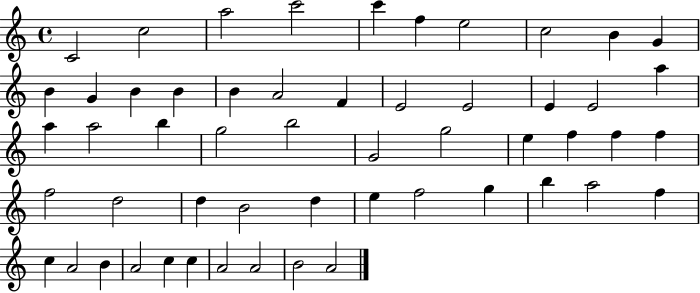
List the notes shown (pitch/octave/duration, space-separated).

C4/h C5/h A5/h C6/h C6/q F5/q E5/h C5/h B4/q G4/q B4/q G4/q B4/q B4/q B4/q A4/h F4/q E4/h E4/h E4/q E4/h A5/q A5/q A5/h B5/q G5/h B5/h G4/h G5/h E5/q F5/q F5/q F5/q F5/h D5/h D5/q B4/h D5/q E5/q F5/h G5/q B5/q A5/h F5/q C5/q A4/h B4/q A4/h C5/q C5/q A4/h A4/h B4/h A4/h